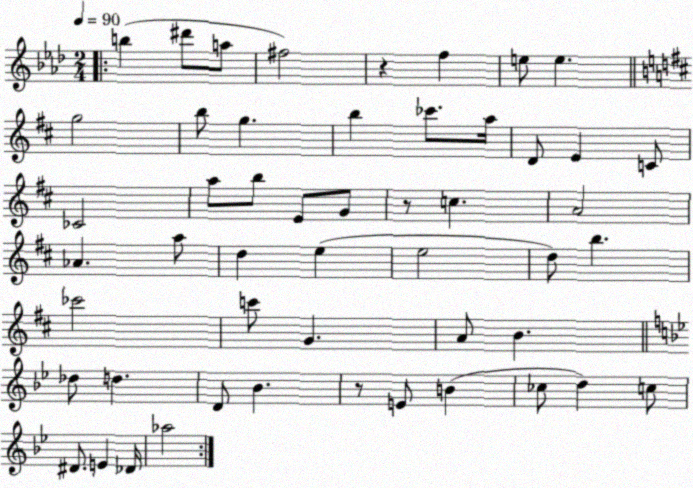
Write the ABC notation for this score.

X:1
T:
M:2/4
L:1/8
Q:1/4=90
K:Ab
|: (=b2 ^d' =a | ^f4) | z2 f2 | =e =e3 ||
K:Bm
g4 | b g3 | b2 _c'3/2 a/2 | D E2 =C |
_C4 | a b E G | z =c3 | A4 |
_A3 =a | d2 (e2 | e4 | d) b3 |
_c'4 | =c' G3 | A B3 ||
K:Bb
_d =d3 | D B3 | z =E (=B2 | _c d2) =c |
^D3/2 =E2 _D/2 | _a4 :|